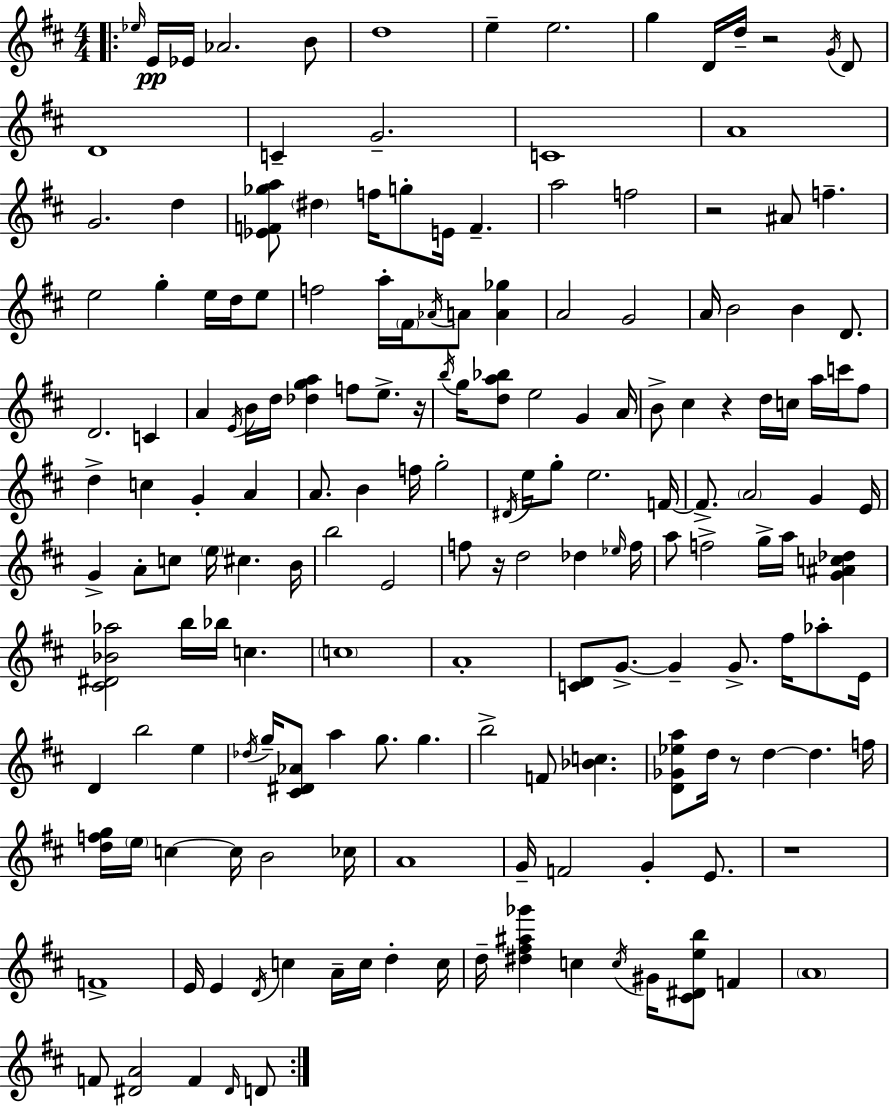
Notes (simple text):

{Eb5/s} E4/s Eb4/s Ab4/h. B4/e D5/w E5/q E5/h. G5/q D4/s D5/s R/h {G4/s} D4/e D4/w C4/q G4/h. C4/w A4/w G4/h. D5/q [Eb4,F4,Gb5,A5]/e D#5/q F5/s G5/e E4/s F4/q. A5/h F5/h R/h A#4/e F5/q. E5/h G5/q E5/s D5/s E5/e F5/h A5/s F#4/s {Ab4/s} A4/e [A4,Gb5]/q A4/h G4/h A4/s B4/h B4/q D4/e. D4/h. C4/q A4/q {E4/s} B4/s D5/s [Db5,G5,A5]/q F5/e E5/e. R/s {B5/s} G5/s [D5,A5,Bb5]/e E5/h G4/q A4/s B4/e C#5/q R/q D5/s C5/s A5/s C6/s F#5/e D5/q C5/q G4/q A4/q A4/e. B4/q F5/s G5/h {D#4/s} E5/s G5/e E5/h. F4/s F4/e. A4/h G4/q E4/s G4/q A4/e C5/e E5/s C#5/q. B4/s B5/h E4/h F5/e R/s D5/h Db5/q {Eb5/s} F5/s A5/e F5/h G5/s A5/s [G4,A#4,C5,Db5]/q [C#4,D#4,Bb4,Ab5]/h B5/s Bb5/s C5/q. C5/w A4/w [C4,D4]/e G4/e. G4/q G4/e. F#5/s Ab5/e E4/s D4/q B5/h E5/q {Db5/s} G5/s [C#4,D#4,Ab4]/e A5/q G5/e. G5/q. B5/h F4/e [Bb4,C5]/q. [D4,Gb4,Eb5,A5]/e D5/s R/e D5/q D5/q. F5/s [D5,F5,G5]/s E5/s C5/q C5/s B4/h Cb5/s A4/w G4/s F4/h G4/q E4/e. R/w F4/w E4/s E4/q {D4/s} C5/q A4/s C5/s D5/q C5/s D5/s [D#5,F#5,A#5,Gb6]/q C5/q {C5/s} G#4/s [C#4,D#4,E5,B5]/e F4/q A4/w F4/e [D#4,A4]/h F4/q {D#4/s} D4/e